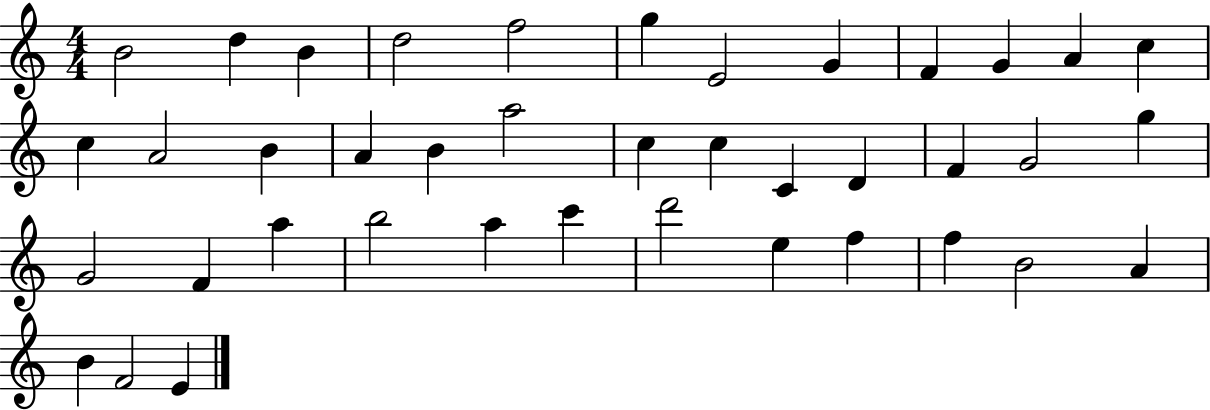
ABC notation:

X:1
T:
M:4/4
L:1/8
K:C
B4 d2 B2 | d4 f4 | g2 E4 G2 | F2 G2 A2 c2 |
c2 A4 B2 | A2 B2 a4 | c2 c2 C2 D2 | F2 G4 g2 |
G4 F2 a2 | b4 a2 c'2 | d'4 e2 f2 | f2 B4 A2 |
B2 F4 E2 |]